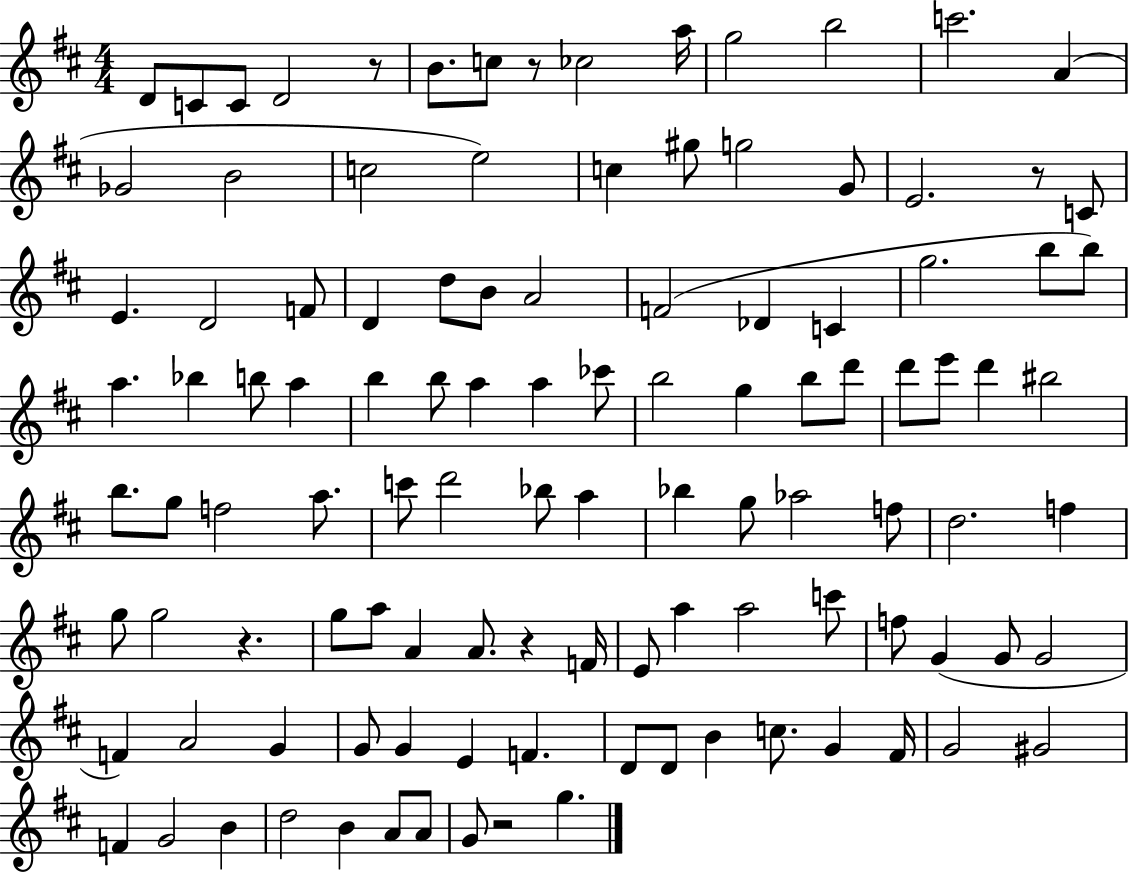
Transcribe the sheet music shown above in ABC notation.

X:1
T:
M:4/4
L:1/8
K:D
D =C =C D4 z | B3/2 =c z _c4 a/2 | g4 b4 | =c'6 (A2 |
_G4 B4 | =c4 e4) | =c2 ^g =g4 =G | E6 z =C |
E3 D4 =F | D2 d B A4 | (=F4 _D2 =C2 | g6 b b) |
a3 _b2 =b a2 | b2 b a2 a2 _c' | b4 g2 b d' | d' e' d'2 ^b4 |
b3/2 g =f4 a3/2 | =c' d'4 _b a2 | _b2 g _a4 =f | d6 =f2 |
g g4 z3 | g a A2 A3/2 z2 =F/2 | E a2 a4 =c' | =f (G2 G G4 |
=F2) A4 G2 | G G2 E2 =F3 | D D B2 =c3/2 G2 F/2 | G4 ^G4 |
=F2 G4 B2 | d4 B2 A A | G z4 g3 |]